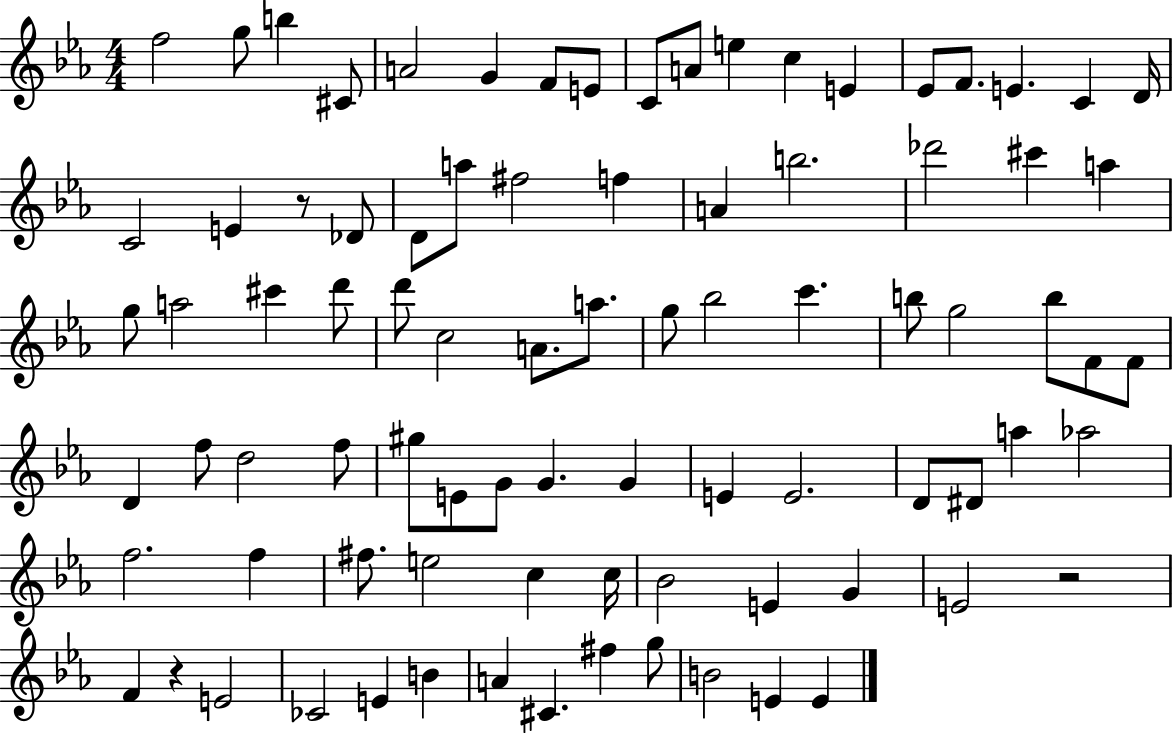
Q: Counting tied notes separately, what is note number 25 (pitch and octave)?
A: F5